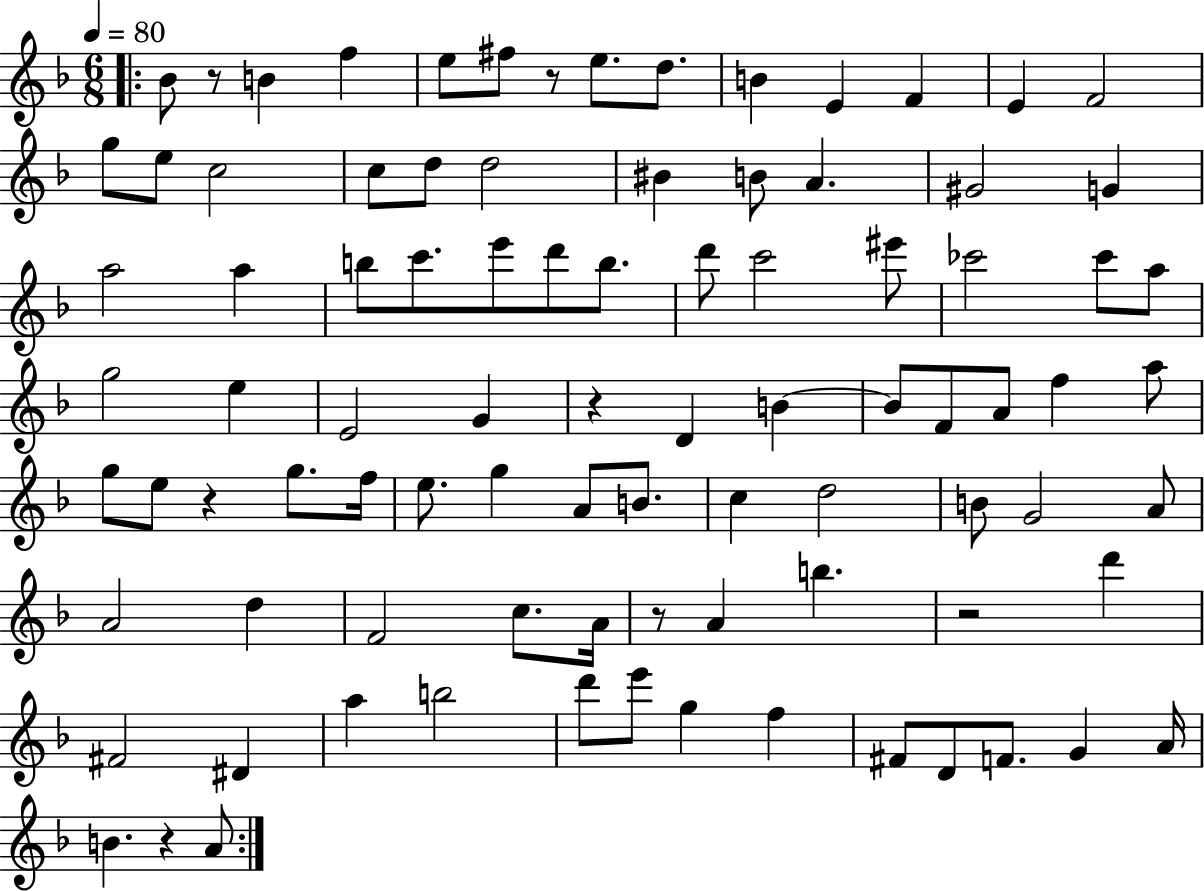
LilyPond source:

{
  \clef treble
  \numericTimeSignature
  \time 6/8
  \key f \major
  \tempo 4 = 80
  \repeat volta 2 { \bar ".|:" bes'8 r8 b'4 f''4 | e''8 fis''8 r8 e''8. d''8. | b'4 e'4 f'4 | e'4 f'2 | \break g''8 e''8 c''2 | c''8 d''8 d''2 | bis'4 b'8 a'4. | gis'2 g'4 | \break a''2 a''4 | b''8 c'''8. e'''8 d'''8 b''8. | d'''8 c'''2 eis'''8 | ces'''2 ces'''8 a''8 | \break g''2 e''4 | e'2 g'4 | r4 d'4 b'4~ | b'8 f'8 a'8 f''4 a''8 | \break g''8 e''8 r4 g''8. f''16 | e''8. g''4 a'8 b'8. | c''4 d''2 | b'8 g'2 a'8 | \break a'2 d''4 | f'2 c''8. a'16 | r8 a'4 b''4. | r2 d'''4 | \break fis'2 dis'4 | a''4 b''2 | d'''8 e'''8 g''4 f''4 | fis'8 d'8 f'8. g'4 a'16 | \break b'4. r4 a'8 | }
}